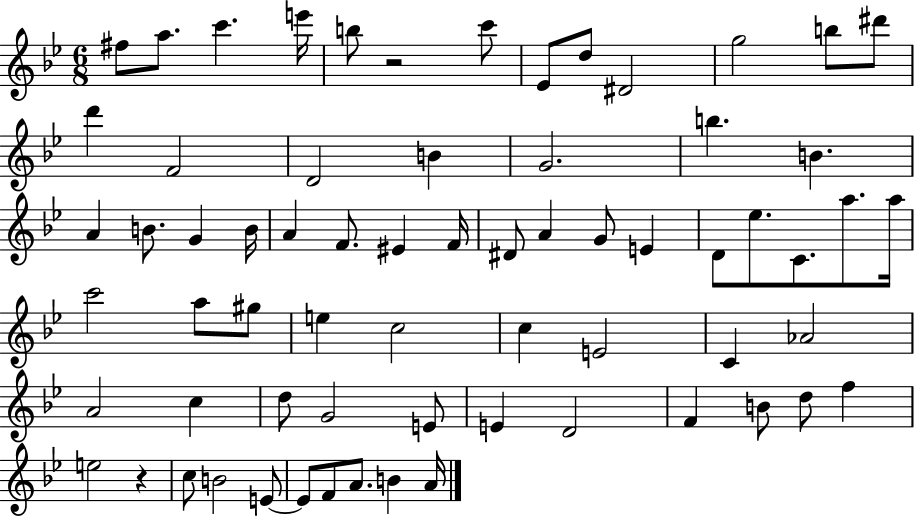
F#5/e A5/e. C6/q. E6/s B5/e R/h C6/e Eb4/e D5/e D#4/h G5/h B5/e D#6/e D6/q F4/h D4/h B4/q G4/h. B5/q. B4/q. A4/q B4/e. G4/q B4/s A4/q F4/e. E#4/q F4/s D#4/e A4/q G4/e E4/q D4/e Eb5/e. C4/e. A5/e. A5/s C6/h A5/e G#5/e E5/q C5/h C5/q E4/h C4/q Ab4/h A4/h C5/q D5/e G4/h E4/e E4/q D4/h F4/q B4/e D5/e F5/q E5/h R/q C5/e B4/h E4/e E4/e F4/e A4/e. B4/q A4/s